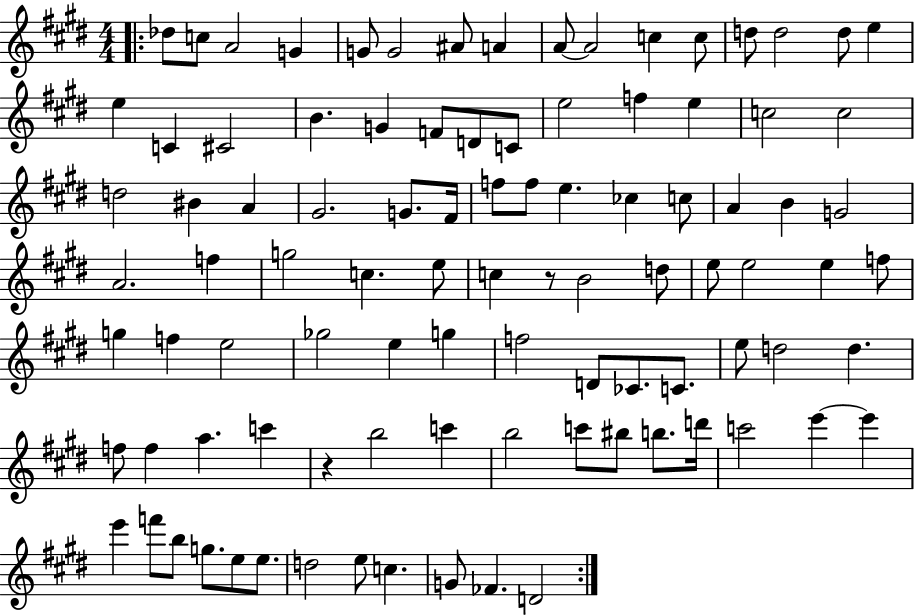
Db5/e C5/e A4/h G4/q G4/e G4/h A#4/e A4/q A4/e A4/h C5/q C5/e D5/e D5/h D5/e E5/q E5/q C4/q C#4/h B4/q. G4/q F4/e D4/e C4/e E5/h F5/q E5/q C5/h C5/h D5/h B#4/q A4/q G#4/h. G4/e. F#4/s F5/e F5/e E5/q. Cb5/q C5/e A4/q B4/q G4/h A4/h. F5/q G5/h C5/q. E5/e C5/q R/e B4/h D5/e E5/e E5/h E5/q F5/e G5/q F5/q E5/h Gb5/h E5/q G5/q F5/h D4/e Cb4/e. C4/e. E5/e D5/h D5/q. F5/e F5/q A5/q. C6/q R/q B5/h C6/q B5/h C6/e B#5/e B5/e. D6/s C6/h E6/q E6/q E6/q F6/e B5/e G5/e. E5/e E5/e. D5/h E5/e C5/q. G4/e Fb4/q. D4/h